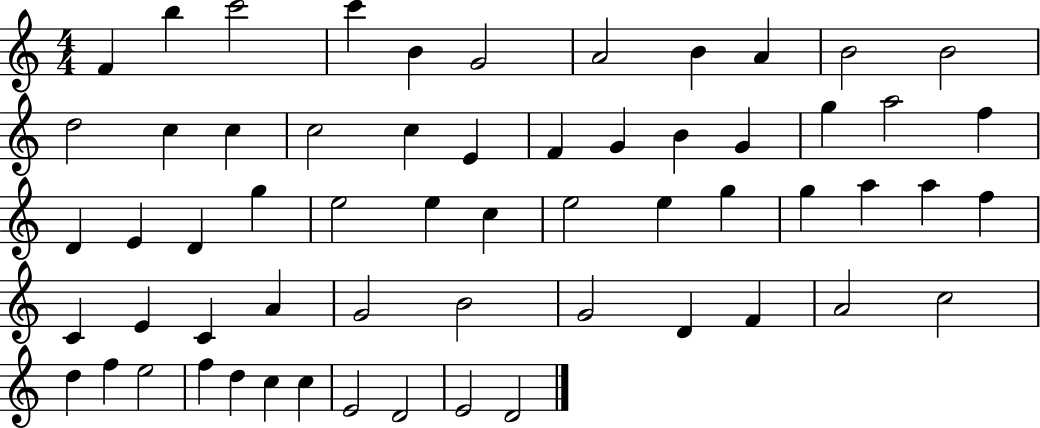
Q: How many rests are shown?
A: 0